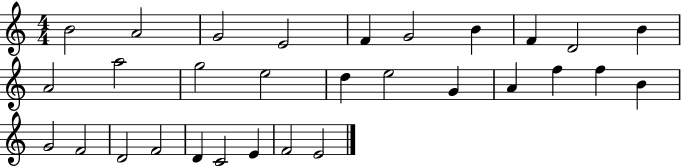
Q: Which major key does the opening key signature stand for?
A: C major